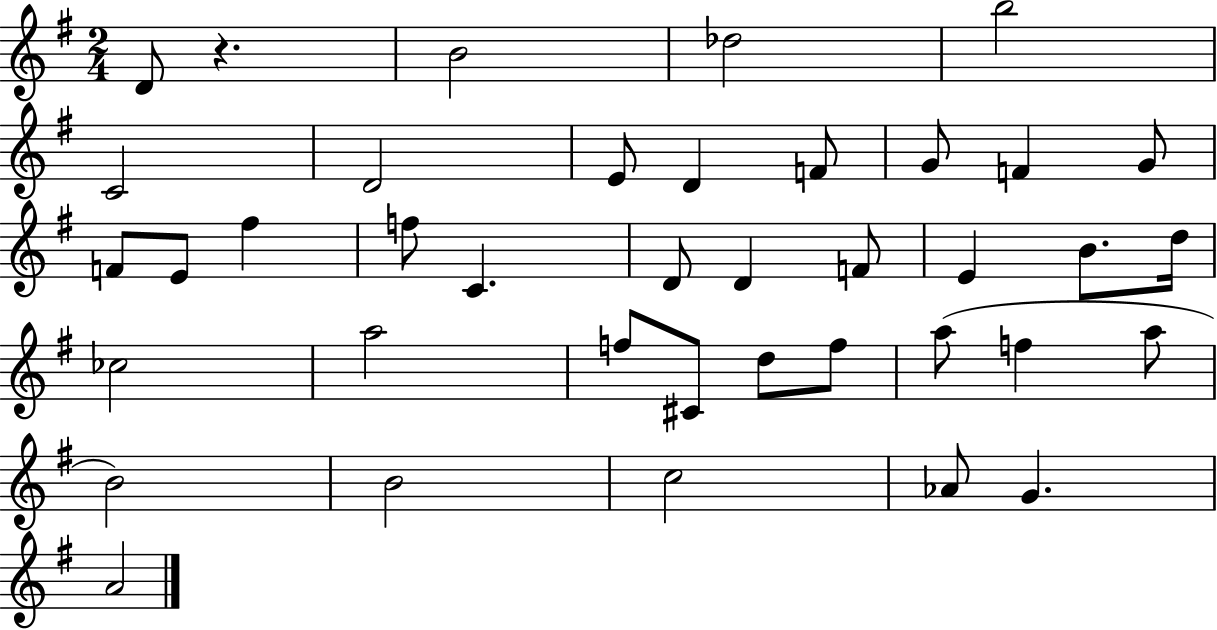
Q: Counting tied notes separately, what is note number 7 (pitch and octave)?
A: E4